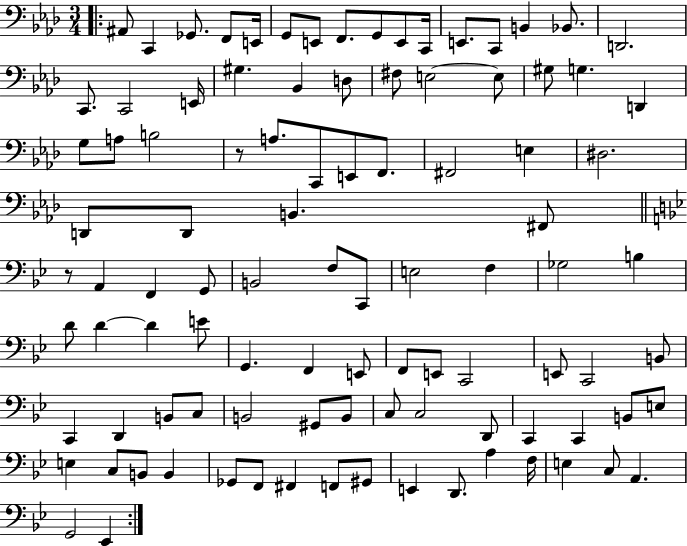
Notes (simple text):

A#2/e C2/q Gb2/e. F2/e E2/s G2/e E2/e F2/e. G2/e E2/e C2/s E2/e. C2/e B2/q Bb2/e. D2/h. C2/e. C2/h E2/s G#3/q. Bb2/q D3/e F#3/e E3/h E3/e G#3/e G3/q. D2/q G3/e A3/e B3/h R/e A3/e. C2/e E2/e F2/e. F#2/h E3/q D#3/h. D2/e D2/e B2/q. F#2/e R/e A2/q F2/q G2/e B2/h F3/e C2/e E3/h F3/q Gb3/h B3/q D4/e D4/q D4/q E4/e G2/q. F2/q E2/e F2/e E2/e C2/h E2/e C2/h B2/e C2/q D2/q B2/e C3/e B2/h G#2/e B2/e C3/e C3/h D2/e C2/q C2/q B2/e E3/e E3/q C3/e B2/e B2/q Gb2/e F2/e F#2/q F2/e G#2/e E2/q D2/e. A3/q F3/s E3/q C3/e A2/q. G2/h Eb2/q